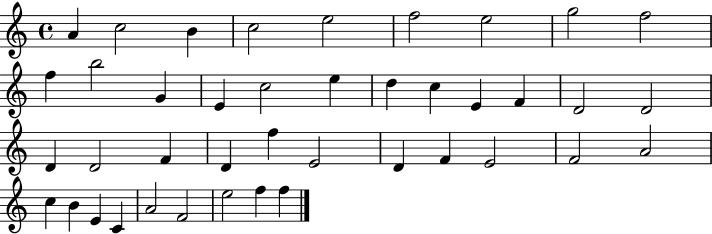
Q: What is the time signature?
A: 4/4